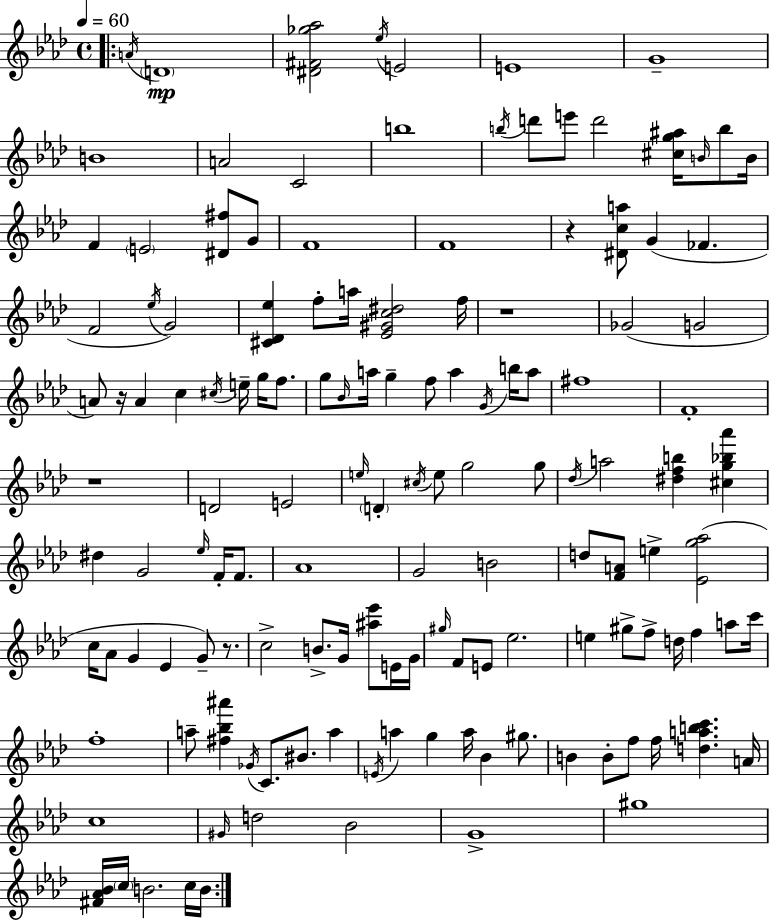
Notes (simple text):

{A4/s} D4/w [D#4,F#4,Gb5,Ab5]/h {Eb5/s} E4/h E4/w G4/w B4/w A4/h C4/h B5/w {B5/s} D6/e E6/e D6/h [C#5,G5,A#5]/s {B4/s} B5/e B4/s F4/q E4/h [D#4,F#5]/e G4/e F4/w F4/w R/q [D#4,C5,A5]/e G4/q Fb4/q. F4/h {Eb5/s} G4/h [C#4,Db4,Eb5]/q F5/e A5/s [Eb4,G#4,C5,D#5]/h F5/s R/w Gb4/h G4/h A4/e R/s A4/q C5/q {C#5/s} E5/s G5/s F5/e. G5/e {Bb4/s} A5/s G5/q F5/e A5/q {G4/s} B5/s A5/e F#5/w F4/w R/w D4/h E4/h {E5/s} D4/q {C#5/s} E5/e G5/h G5/e {Db5/s} A5/h [D#5,F5,B5]/q [C#5,G5,Bb5,Ab6]/q D#5/q G4/h {Eb5/s} F4/s F4/e. Ab4/w G4/h B4/h D5/e [F4,A4]/e E5/q [Eb4,G5,Ab5]/h C5/s Ab4/e G4/q Eb4/q G4/e R/e. C5/h B4/e. G4/s [A#5,Eb6]/e E4/s G4/s {G#5/s} F4/e E4/e Eb5/h. E5/q G#5/e F5/e D5/s F5/q A5/e C6/s F5/w A5/e [F#5,Bb5,A#6]/q {Gb4/s} C4/e. B#4/e. A5/q {E4/s} A5/q G5/q A5/s Bb4/q G#5/e. B4/q B4/e F5/e F5/s [D5,A5,B5,C6]/q. A4/s C5/w {G#4/s} D5/h Bb4/h G4/w G#5/w [F#4,Ab4,Bb4]/s C5/s B4/h. C5/s B4/s